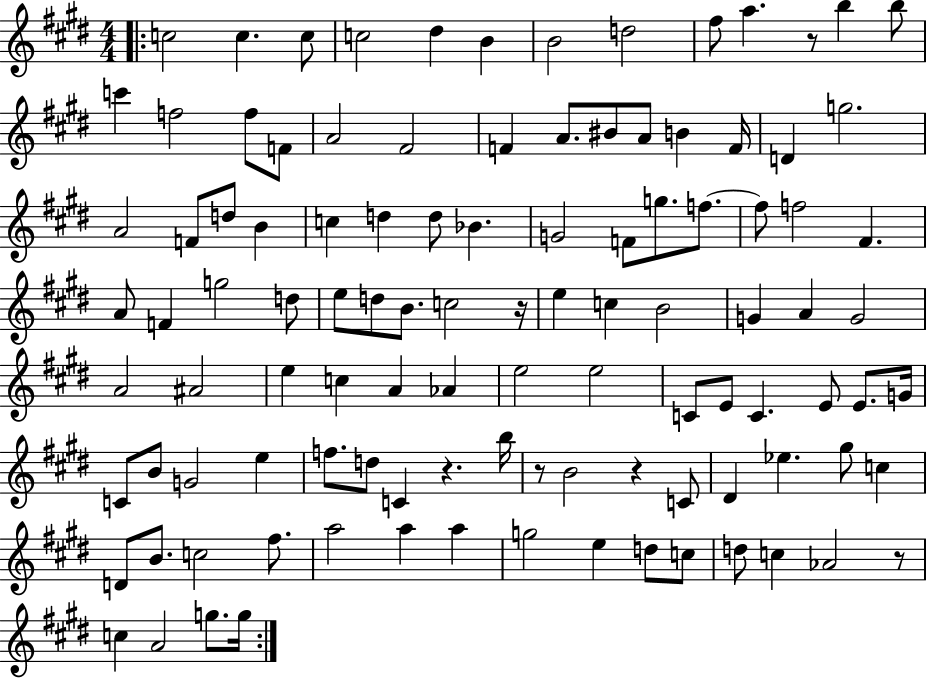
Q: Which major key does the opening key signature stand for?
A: E major